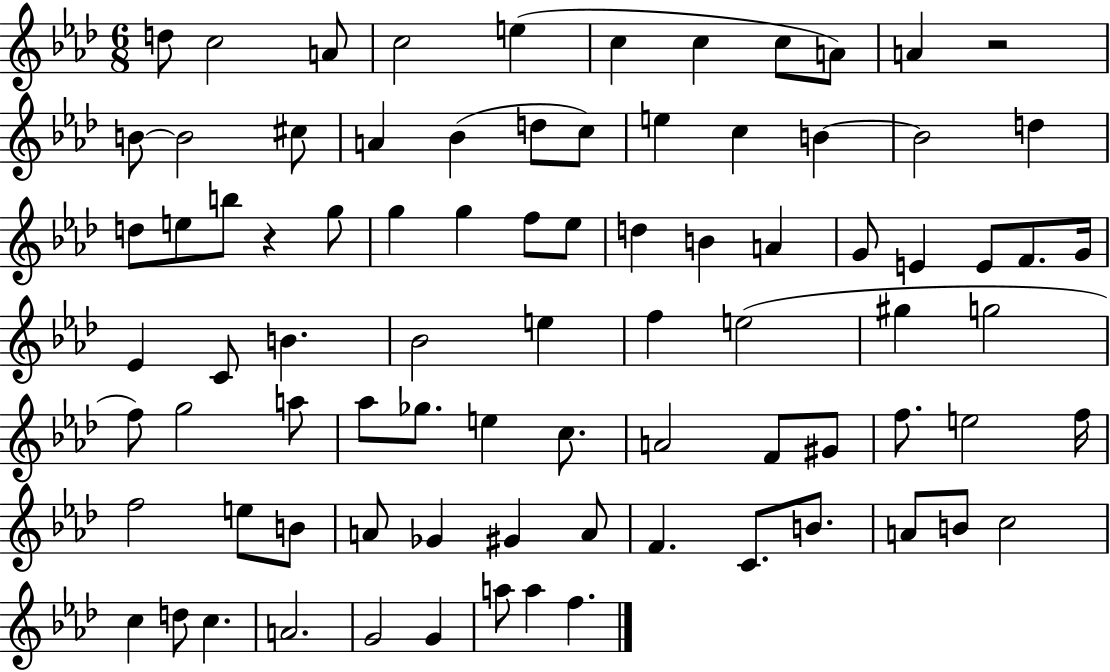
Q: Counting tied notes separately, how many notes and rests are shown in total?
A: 84